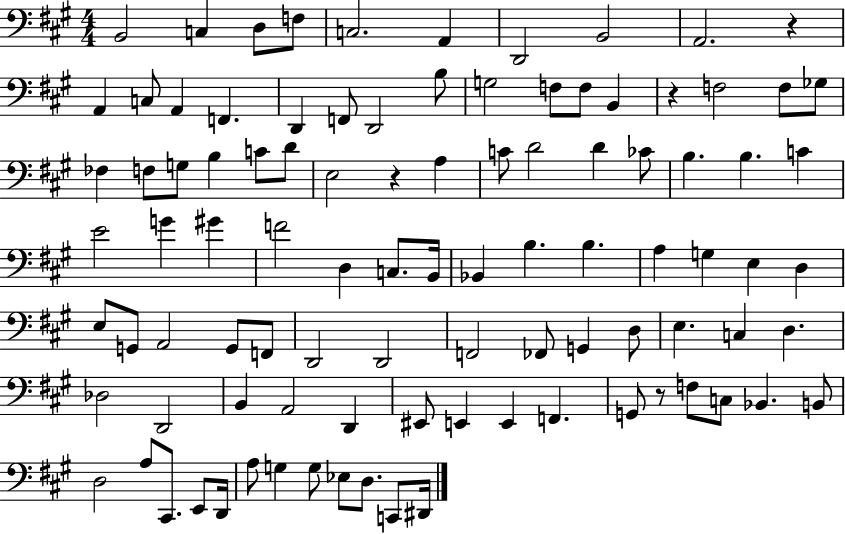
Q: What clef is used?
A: bass